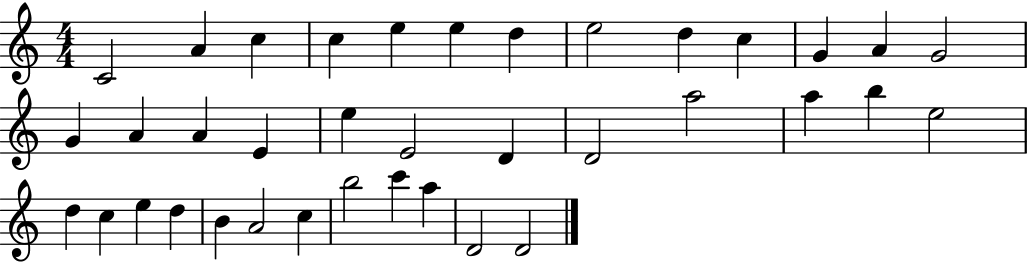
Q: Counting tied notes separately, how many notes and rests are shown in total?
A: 37